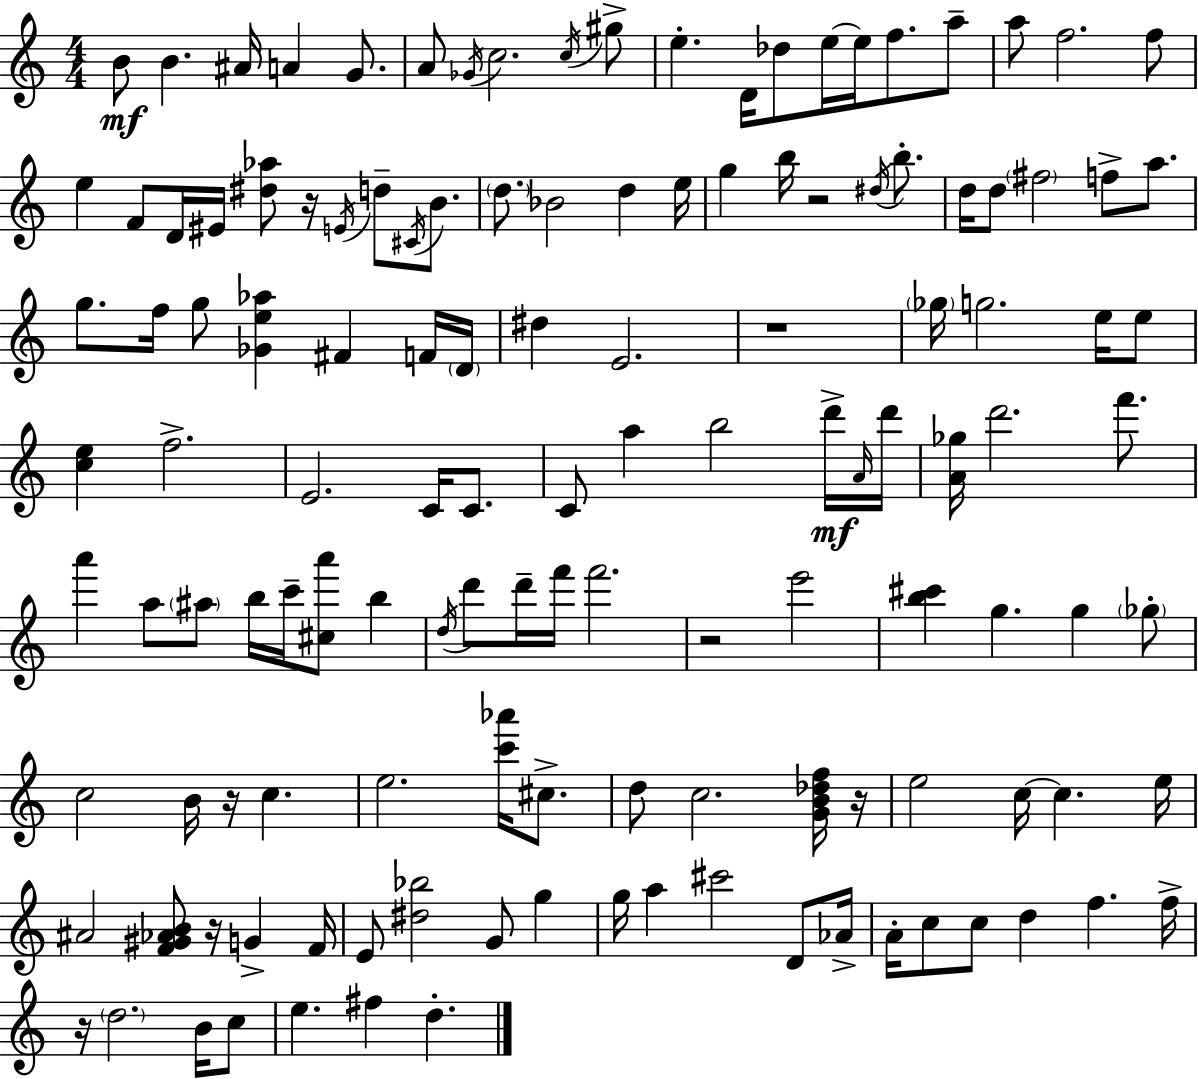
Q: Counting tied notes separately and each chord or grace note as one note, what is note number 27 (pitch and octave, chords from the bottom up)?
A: D5